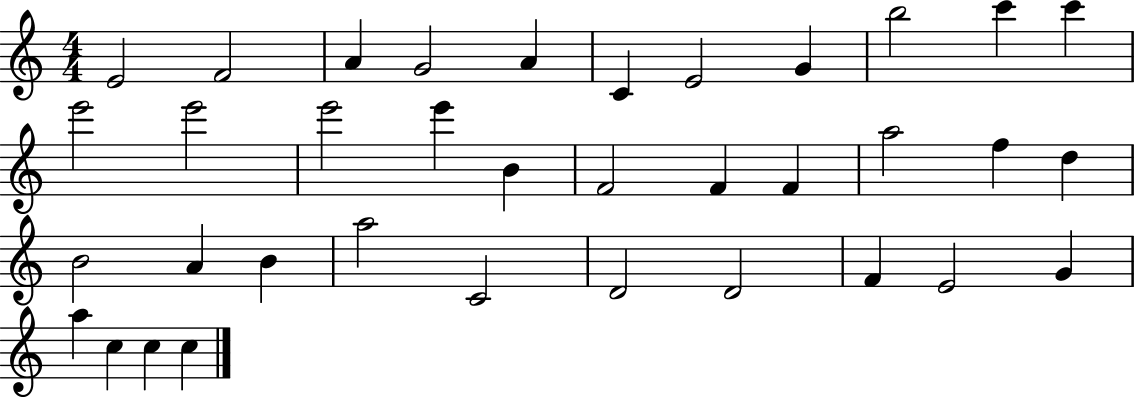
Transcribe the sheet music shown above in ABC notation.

X:1
T:
M:4/4
L:1/8
K:C
E4 F4 | A2 G4 A2 | C2 E4 G2 | b4 c'2 c'2 |
e'4 e'4 | e'4 e'2 B2 | F4 F2 F2 | a4 f2 d2 |
B4 A2 B2 | a4 C4 | D4 D4 | F2 E4 G2 |
a2 c2 c2 c2 |]